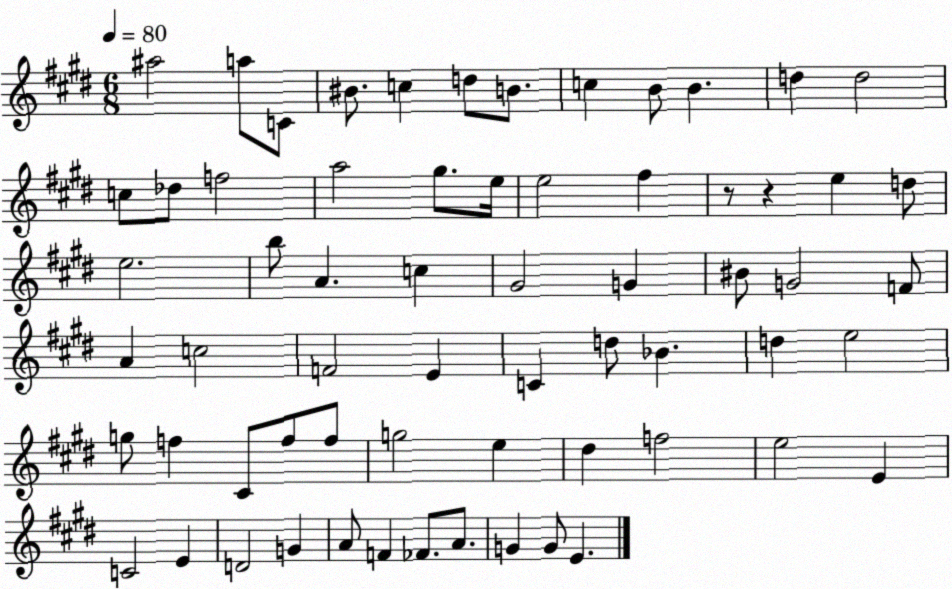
X:1
T:
M:6/8
L:1/8
Q:1/4=80
K:E
^a4 =a =C | ^B3/2 =c2 =d =B3/2 | =c2 B B3 | =d2 =d4 |
=c _d =f4 | a4 g3/2 e/2 | e4 f2 | z z2 e2 =d |
e6 | b A3 =c2 | G4 =G2 | ^B =G4 =F |
A2 =c4 | =F4 E2 | =C2 =d _B3 | =d2 e4 |
=g =f2 C =f =f | =g4 e2 | d2 =f4 | e4 E2 |
=C4 E2 | =D4 =G2 | A =F2 _F3/2 A3/2 | =G2 =G E3 |]